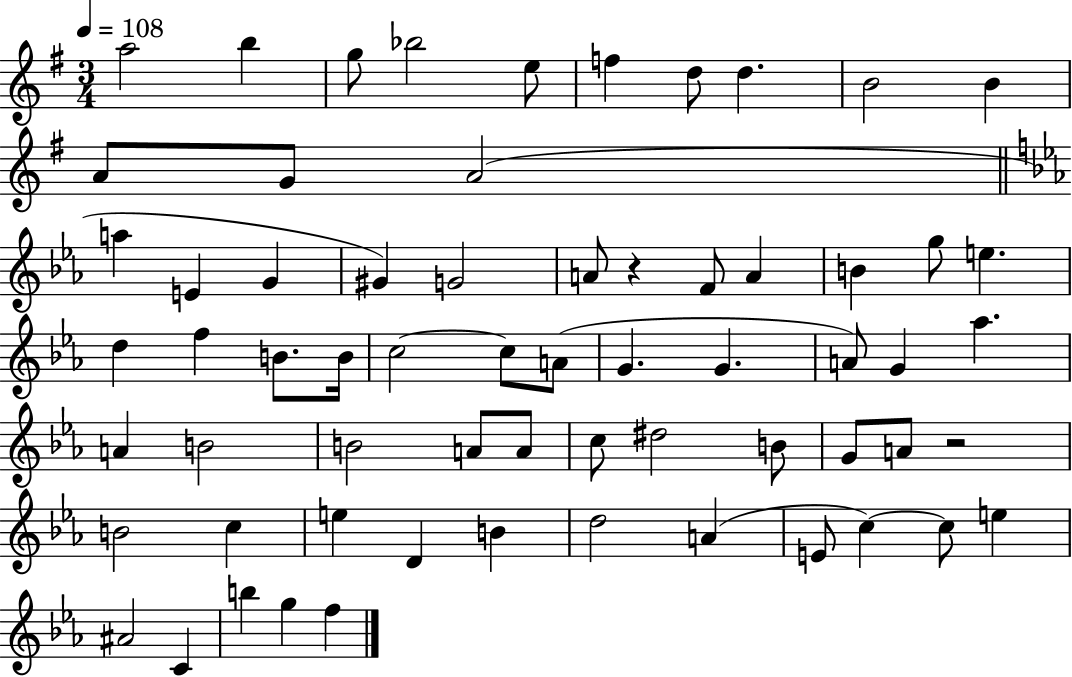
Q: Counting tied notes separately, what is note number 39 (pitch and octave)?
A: B4